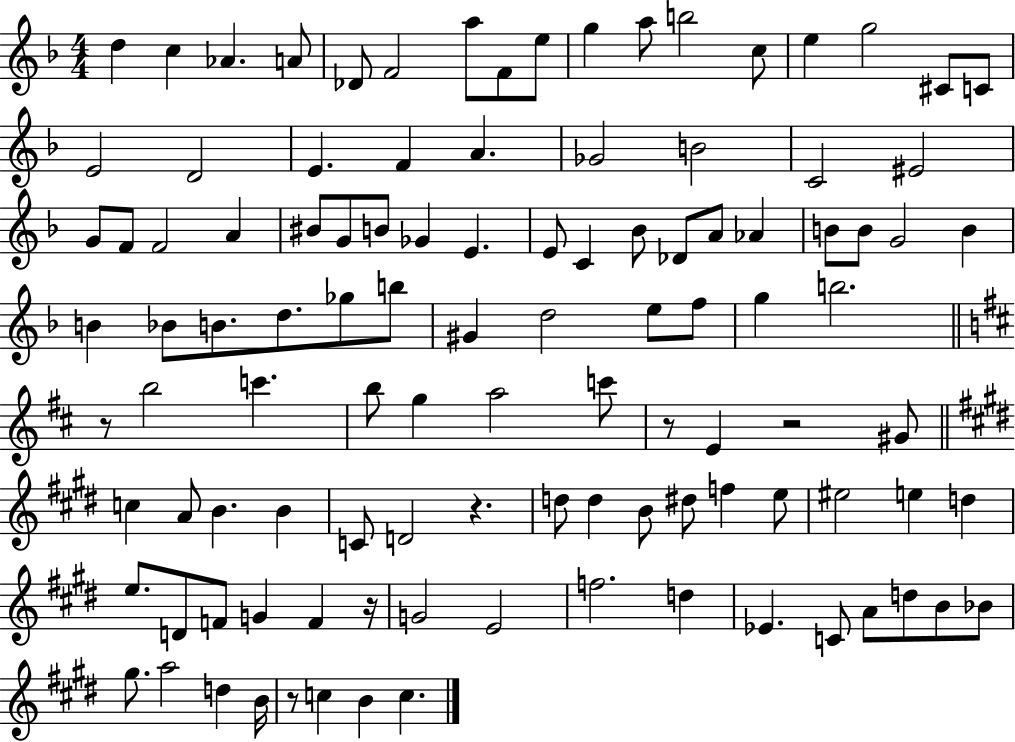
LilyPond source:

{
  \clef treble
  \numericTimeSignature
  \time 4/4
  \key f \major
  d''4 c''4 aes'4. a'8 | des'8 f'2 a''8 f'8 e''8 | g''4 a''8 b''2 c''8 | e''4 g''2 cis'8 c'8 | \break e'2 d'2 | e'4. f'4 a'4. | ges'2 b'2 | c'2 eis'2 | \break g'8 f'8 f'2 a'4 | bis'8 g'8 b'8 ges'4 e'4. | e'8 c'4 bes'8 des'8 a'8 aes'4 | b'8 b'8 g'2 b'4 | \break b'4 bes'8 b'8. d''8. ges''8 b''8 | gis'4 d''2 e''8 f''8 | g''4 b''2. | \bar "||" \break \key b \minor r8 b''2 c'''4. | b''8 g''4 a''2 c'''8 | r8 e'4 r2 gis'8 | \bar "||" \break \key e \major c''4 a'8 b'4. b'4 | c'8 d'2 r4. | d''8 d''4 b'8 dis''8 f''4 e''8 | eis''2 e''4 d''4 | \break e''8. d'8 f'8 g'4 f'4 r16 | g'2 e'2 | f''2. d''4 | ees'4. c'8 a'8 d''8 b'8 bes'8 | \break gis''8. a''2 d''4 b'16 | r8 c''4 b'4 c''4. | \bar "|."
}